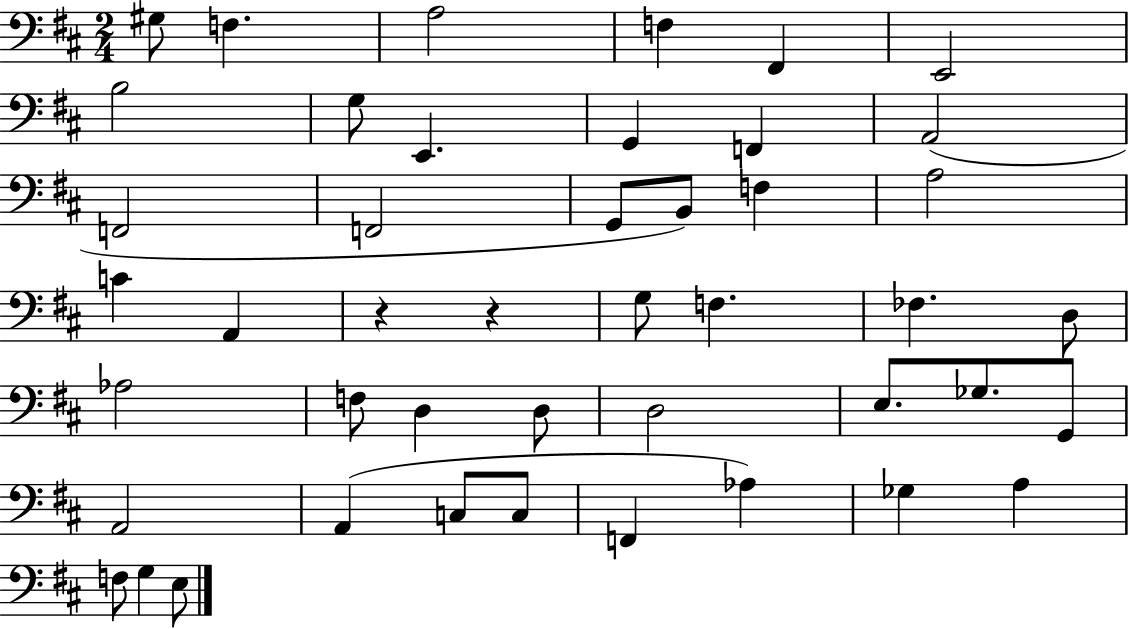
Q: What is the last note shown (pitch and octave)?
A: E3